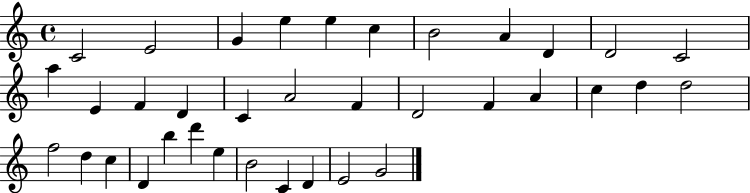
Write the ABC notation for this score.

X:1
T:
M:C
L:1/8
K:C
C4 E4 | G2 e2 e2 c2 | B4 A2 D2 | D4 C4 |
a2 E2 F2 D2 | C2 A4 F2 | D4 F2 A2 | c2 d2 d4 |
f4 d2 c2 | D2 b2 d'2 e2 | B4 C2 D2 | E4 G4 |]